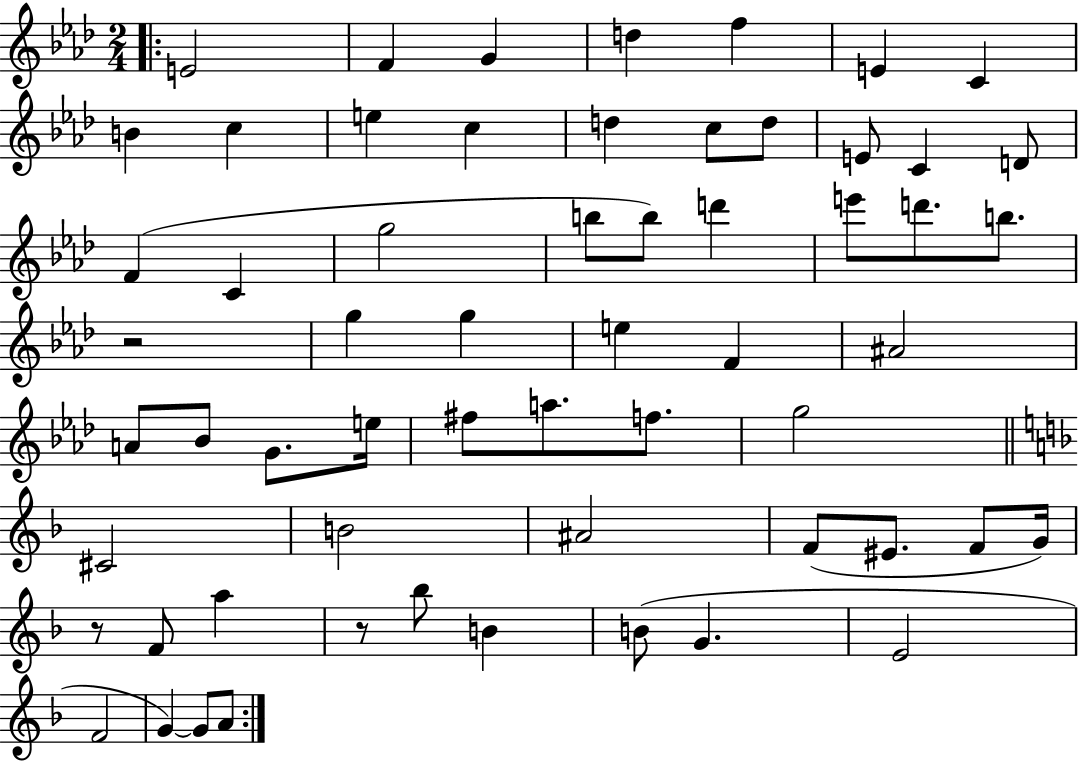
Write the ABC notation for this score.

X:1
T:
M:2/4
L:1/8
K:Ab
|: =E4 | F2 G2 | =d2 f2 | =E2 C2 |
=B2 c2 | =e2 c2 | =d2 c =d | =E C2 =D |
(F2 C2 | g4 | =b =b) =d'2 | =e' =d'3/2 =b3/2 |
z4 | g2 g2 | =e2 F2 | ^A4 |
=A B G3/2 =e/2 | ^f =a3/2 =f3/2 | g4 ||
K:F
^C4 | =B4 | ^A4 | (F ^E3/2 F G/2) |
z F a2 | z b =B2 | (=B G3 | E4 |
F4 | G2-) G A :|